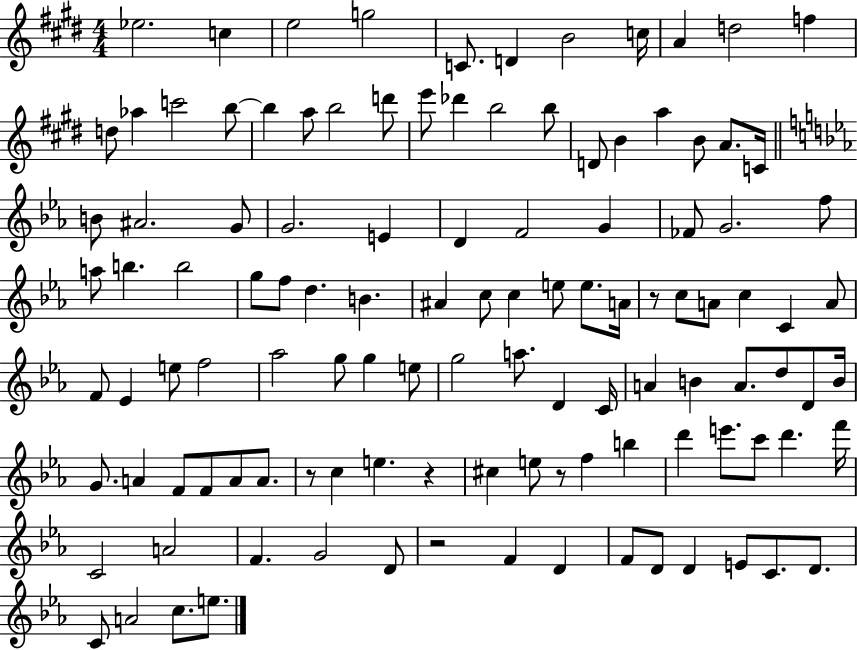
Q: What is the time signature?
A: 4/4